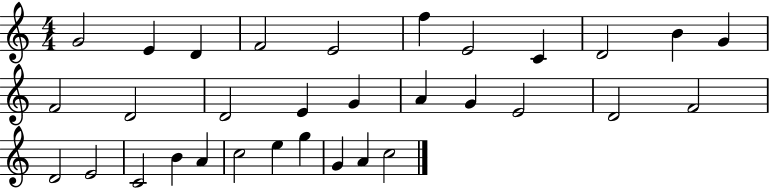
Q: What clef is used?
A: treble